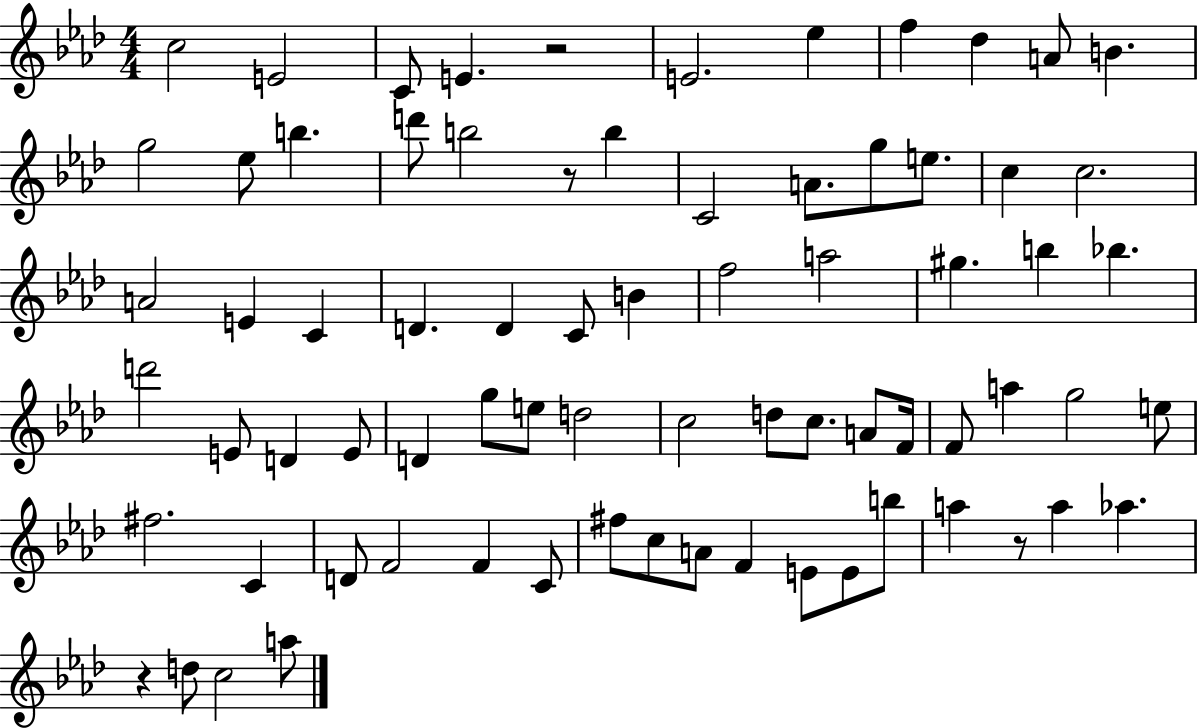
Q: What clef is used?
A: treble